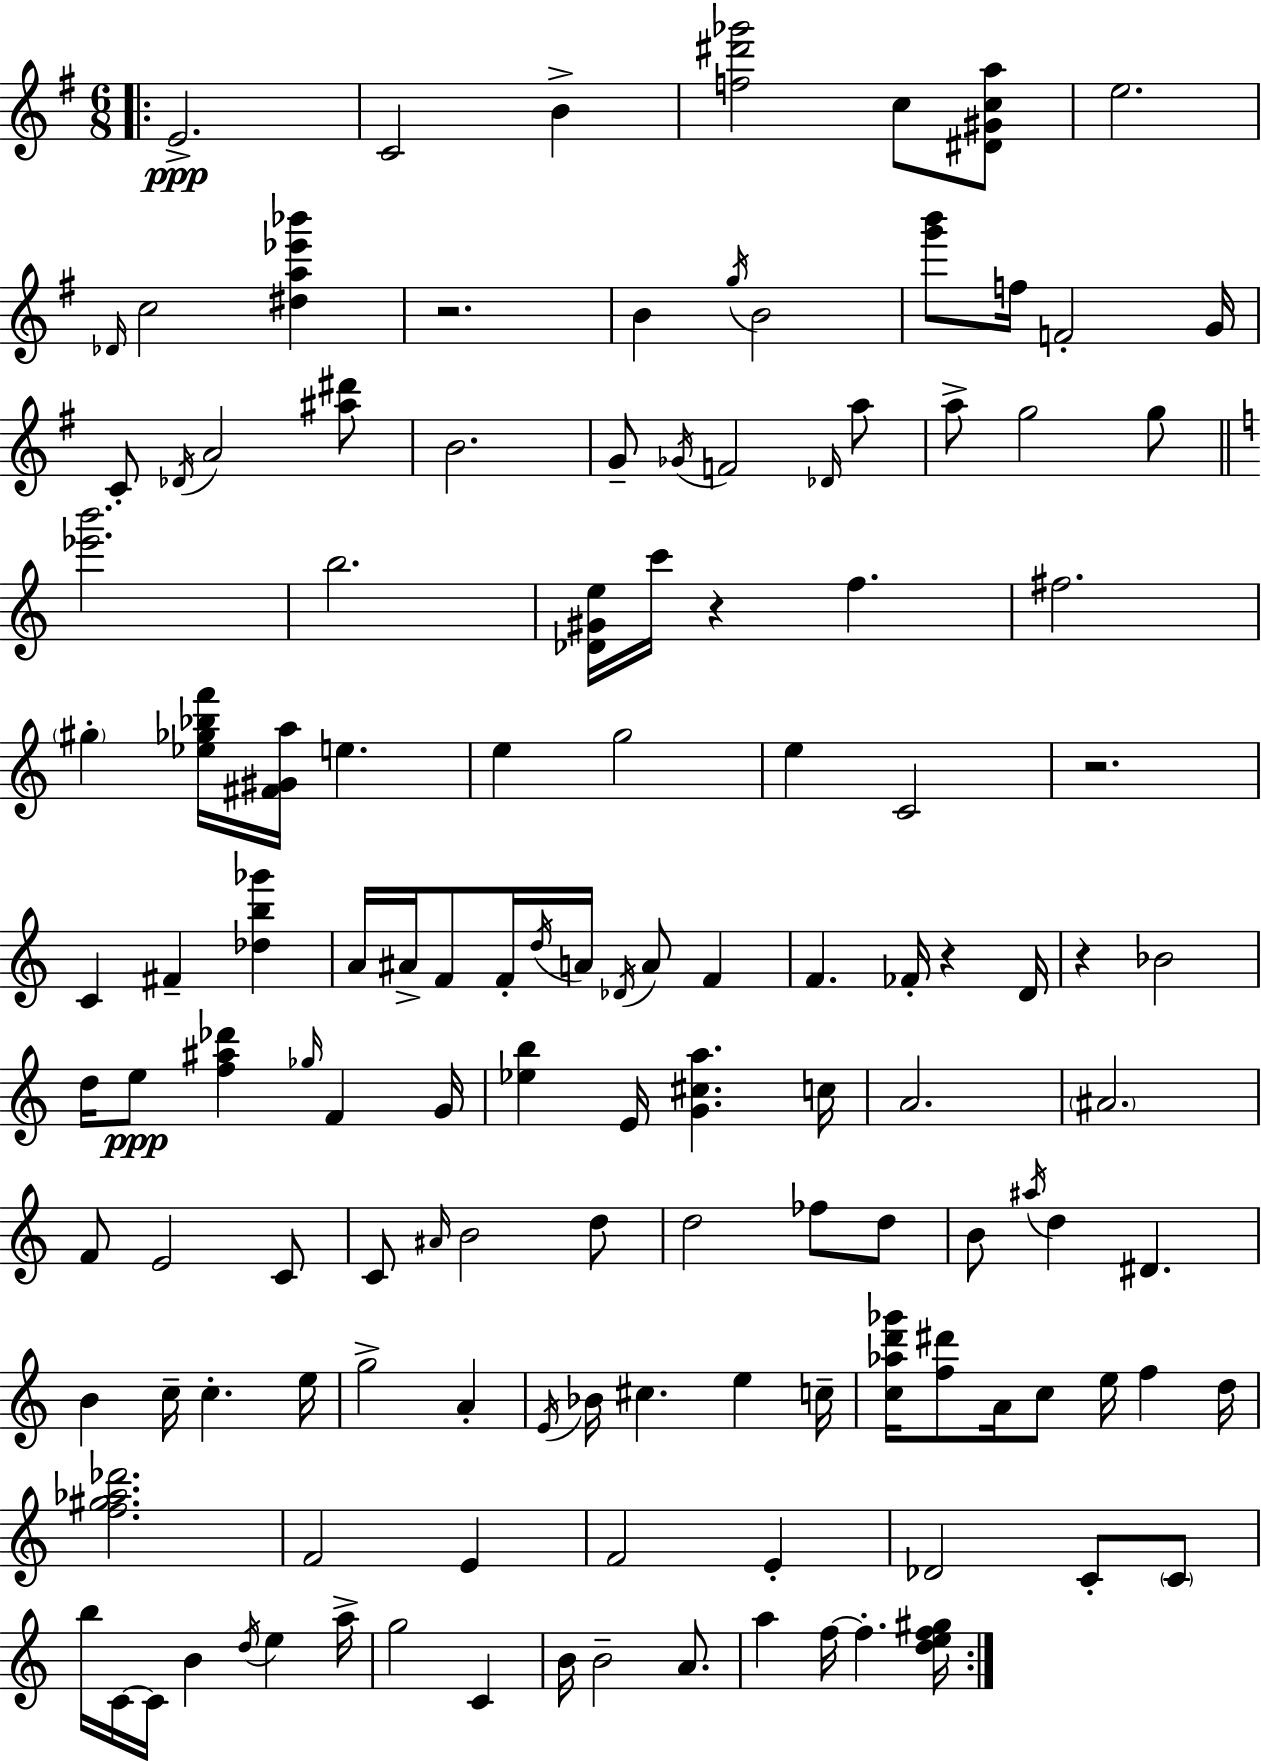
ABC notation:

X:1
T:
M:6/8
L:1/8
K:G
|: !ppp!!accent!E6 | C4 !accent!B2 | [=f^d'_g']4 c [^D^Gca] | e6 |
{_D/2} c4 [^da_e'_b']2 | z6 | B2 {/g/2} B4 | [g'b'] =f/2 .=F4 G/2 |
.C {/_D/2} A4 [^a^d'] | B6 | !tenuto!G {/_G/2} =F4 {_D/2} a | !accent!a g4 g ||
K:Am
[_e'b']6 | b6 | [_D^Ge]/2 c'/2 z2 f3 | ^f6 |
.^g2 [_e_g_bf']/2 [^F^Ga]/2 =e3 | e2 g4 | e2 C4 | z6 |
C2 !tenuto!^F2 [_db_g']2 | A/2 !accent!^A/2 F .F/2 {/d/2} =A/2 {/_D/2} =A F2 | F3 ._F/2 z2 D/2 | z2 _B4 |
d/2 !ppp!e [f^a_d']2 {_g/2} F2 =G/2 | [_eb]2 =E/2 [G^ca]3 =c/2 | A6 | ^A6 |
F E4 C | C {^A/2} B4 d | d4 _f d | B {/^a/2} d2 ^D3 |
B2 !tenuto!c/2 .c3 e/2 | !accent!g4 .A2 | {/E/2} _B/2 ^c3 e2 !tenuto!=c/2 | [c_ad'_g']/2 [f^d'] =A/2 c e/2 f2 =d/2 |
[f^g_a_d']6 | F4 E2 | F4 .E2 | _D4 .C C |
b/2 C/2- C/2 B2 {/d/2} e2 !accent!a/2 | g4 C2 | B/2 !tenuto!B4 A3/2 | a2 f/2- .f3 [def^g]/2 :|